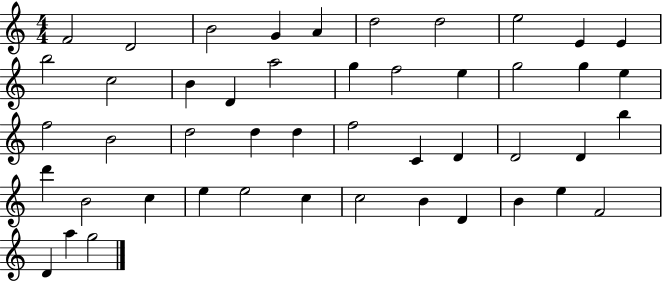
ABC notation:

X:1
T:
M:4/4
L:1/8
K:C
F4 D4 | B4 G2 A2 | d4 d4 | e4 E2 E2 |
b4 c4 | B2 D2 a4 | g2 f4 e2 | g4 g2 e2 |
f4 B4 | d4 d2 d2 | f4 C2 D2 | D4 D2 b2 |
d'2 B4 c2 | e2 e4 c2 | c4 B2 D2 | B2 e2 F4 |
D2 a2 g4 |]